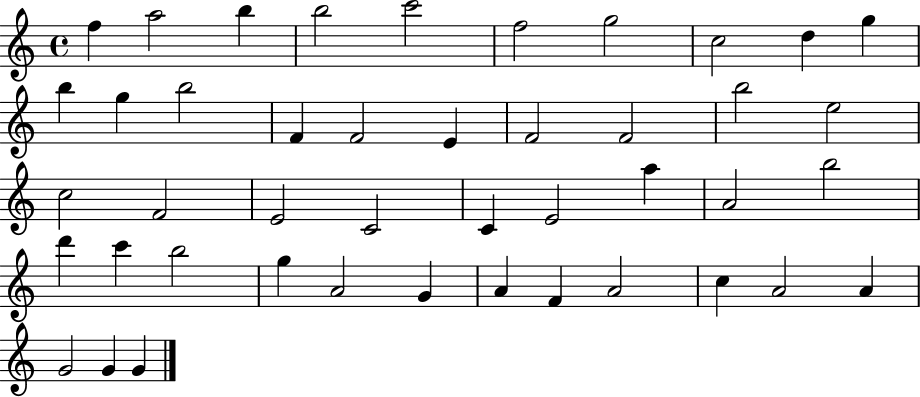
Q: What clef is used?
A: treble